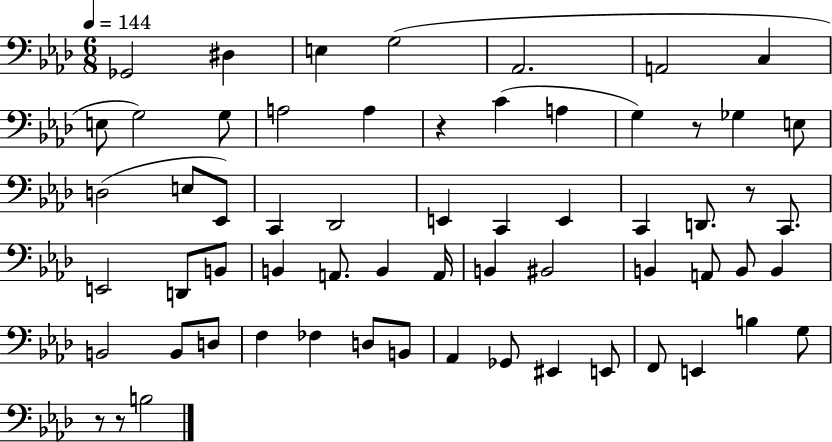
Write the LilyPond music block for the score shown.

{
  \clef bass
  \numericTimeSignature
  \time 6/8
  \key aes \major
  \tempo 4 = 144
  ges,2 dis4 | e4 g2( | aes,2. | a,2 c4 | \break e8 g2) g8 | a2 a4 | r4 c'4( a4 | g4) r8 ges4 e8 | \break d2( e8 ees,8) | c,4 des,2 | e,4 c,4 e,4 | c,4 d,8. r8 c,8. | \break e,2 d,8 b,8 | b,4 a,8. b,4 a,16 | b,4 bis,2 | b,4 a,8 b,8 b,4 | \break b,2 b,8 d8 | f4 fes4 d8 b,8 | aes,4 ges,8 eis,4 e,8 | f,8 e,4 b4 g8 | \break r8 r8 b2 | \bar "|."
}